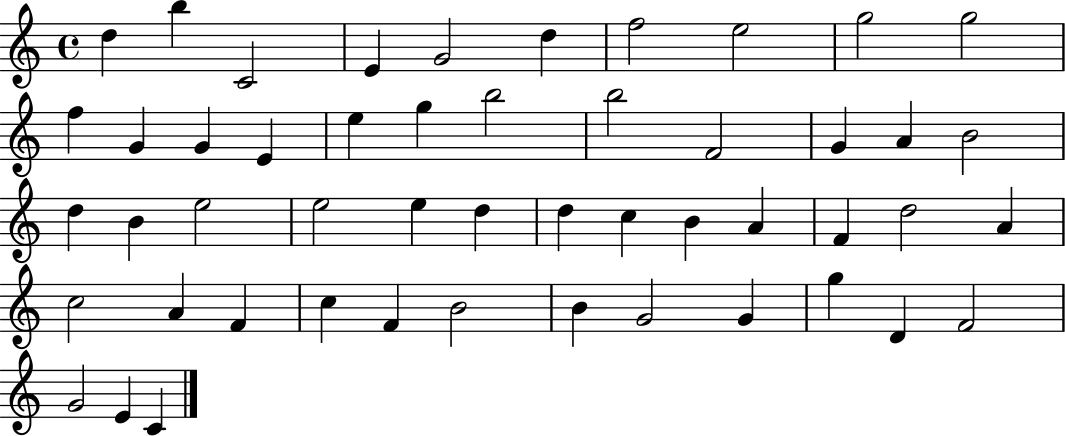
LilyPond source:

{
  \clef treble
  \time 4/4
  \defaultTimeSignature
  \key c \major
  d''4 b''4 c'2 | e'4 g'2 d''4 | f''2 e''2 | g''2 g''2 | \break f''4 g'4 g'4 e'4 | e''4 g''4 b''2 | b''2 f'2 | g'4 a'4 b'2 | \break d''4 b'4 e''2 | e''2 e''4 d''4 | d''4 c''4 b'4 a'4 | f'4 d''2 a'4 | \break c''2 a'4 f'4 | c''4 f'4 b'2 | b'4 g'2 g'4 | g''4 d'4 f'2 | \break g'2 e'4 c'4 | \bar "|."
}